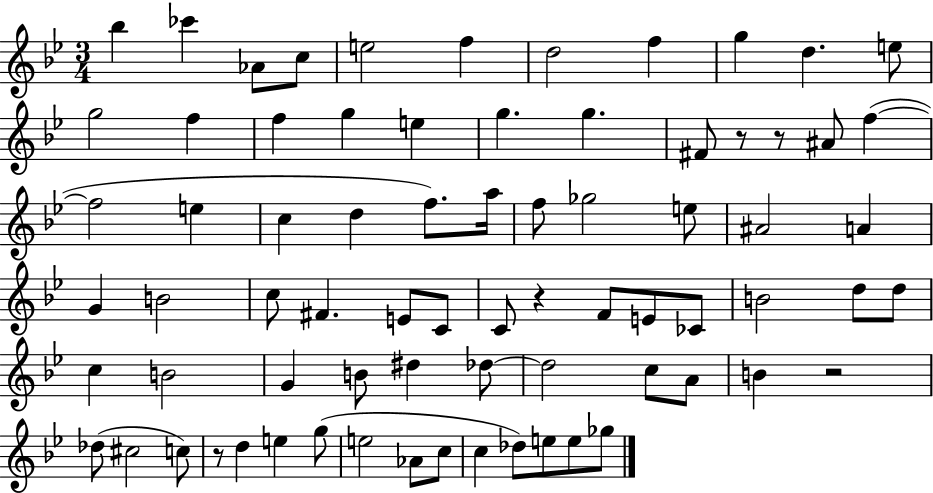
{
  \clef treble
  \numericTimeSignature
  \time 3/4
  \key bes \major
  bes''4 ces'''4 aes'8 c''8 | e''2 f''4 | d''2 f''4 | g''4 d''4. e''8 | \break g''2 f''4 | f''4 g''4 e''4 | g''4. g''4. | fis'8 r8 r8 ais'8 f''4~( | \break f''2 e''4 | c''4 d''4 f''8.) a''16 | f''8 ges''2 e''8 | ais'2 a'4 | \break g'4 b'2 | c''8 fis'4. e'8 c'8 | c'8 r4 f'8 e'8 ces'8 | b'2 d''8 d''8 | \break c''4 b'2 | g'4 b'8 dis''4 des''8~ | des''2 c''8 a'8 | b'4 r2 | \break des''8( cis''2 c''8) | r8 d''4 e''4 g''8( | e''2 aes'8 c''8 | c''4 des''8) e''8 e''8 ges''8 | \break \bar "|."
}